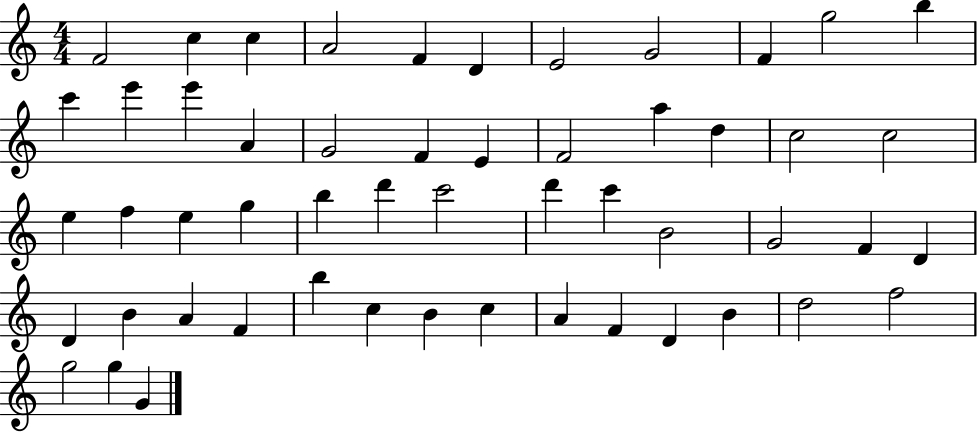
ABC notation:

X:1
T:
M:4/4
L:1/8
K:C
F4 c2 c2 | A4 F2 D2 | E4 G4 | F2 g4 b2 |
c'2 e'2 e'2 A2 | G4 F2 E2 | F4 a2 d2 | c4 c4 |
e2 f2 e2 g2 | b2 d'2 c'4 | d'2 c'2 B4 | G4 F2 D2 |
D2 B2 A2 F2 | b2 c2 B2 c2 | A2 F2 D2 B2 | d4 f4 |
g4 g2 G2 |]